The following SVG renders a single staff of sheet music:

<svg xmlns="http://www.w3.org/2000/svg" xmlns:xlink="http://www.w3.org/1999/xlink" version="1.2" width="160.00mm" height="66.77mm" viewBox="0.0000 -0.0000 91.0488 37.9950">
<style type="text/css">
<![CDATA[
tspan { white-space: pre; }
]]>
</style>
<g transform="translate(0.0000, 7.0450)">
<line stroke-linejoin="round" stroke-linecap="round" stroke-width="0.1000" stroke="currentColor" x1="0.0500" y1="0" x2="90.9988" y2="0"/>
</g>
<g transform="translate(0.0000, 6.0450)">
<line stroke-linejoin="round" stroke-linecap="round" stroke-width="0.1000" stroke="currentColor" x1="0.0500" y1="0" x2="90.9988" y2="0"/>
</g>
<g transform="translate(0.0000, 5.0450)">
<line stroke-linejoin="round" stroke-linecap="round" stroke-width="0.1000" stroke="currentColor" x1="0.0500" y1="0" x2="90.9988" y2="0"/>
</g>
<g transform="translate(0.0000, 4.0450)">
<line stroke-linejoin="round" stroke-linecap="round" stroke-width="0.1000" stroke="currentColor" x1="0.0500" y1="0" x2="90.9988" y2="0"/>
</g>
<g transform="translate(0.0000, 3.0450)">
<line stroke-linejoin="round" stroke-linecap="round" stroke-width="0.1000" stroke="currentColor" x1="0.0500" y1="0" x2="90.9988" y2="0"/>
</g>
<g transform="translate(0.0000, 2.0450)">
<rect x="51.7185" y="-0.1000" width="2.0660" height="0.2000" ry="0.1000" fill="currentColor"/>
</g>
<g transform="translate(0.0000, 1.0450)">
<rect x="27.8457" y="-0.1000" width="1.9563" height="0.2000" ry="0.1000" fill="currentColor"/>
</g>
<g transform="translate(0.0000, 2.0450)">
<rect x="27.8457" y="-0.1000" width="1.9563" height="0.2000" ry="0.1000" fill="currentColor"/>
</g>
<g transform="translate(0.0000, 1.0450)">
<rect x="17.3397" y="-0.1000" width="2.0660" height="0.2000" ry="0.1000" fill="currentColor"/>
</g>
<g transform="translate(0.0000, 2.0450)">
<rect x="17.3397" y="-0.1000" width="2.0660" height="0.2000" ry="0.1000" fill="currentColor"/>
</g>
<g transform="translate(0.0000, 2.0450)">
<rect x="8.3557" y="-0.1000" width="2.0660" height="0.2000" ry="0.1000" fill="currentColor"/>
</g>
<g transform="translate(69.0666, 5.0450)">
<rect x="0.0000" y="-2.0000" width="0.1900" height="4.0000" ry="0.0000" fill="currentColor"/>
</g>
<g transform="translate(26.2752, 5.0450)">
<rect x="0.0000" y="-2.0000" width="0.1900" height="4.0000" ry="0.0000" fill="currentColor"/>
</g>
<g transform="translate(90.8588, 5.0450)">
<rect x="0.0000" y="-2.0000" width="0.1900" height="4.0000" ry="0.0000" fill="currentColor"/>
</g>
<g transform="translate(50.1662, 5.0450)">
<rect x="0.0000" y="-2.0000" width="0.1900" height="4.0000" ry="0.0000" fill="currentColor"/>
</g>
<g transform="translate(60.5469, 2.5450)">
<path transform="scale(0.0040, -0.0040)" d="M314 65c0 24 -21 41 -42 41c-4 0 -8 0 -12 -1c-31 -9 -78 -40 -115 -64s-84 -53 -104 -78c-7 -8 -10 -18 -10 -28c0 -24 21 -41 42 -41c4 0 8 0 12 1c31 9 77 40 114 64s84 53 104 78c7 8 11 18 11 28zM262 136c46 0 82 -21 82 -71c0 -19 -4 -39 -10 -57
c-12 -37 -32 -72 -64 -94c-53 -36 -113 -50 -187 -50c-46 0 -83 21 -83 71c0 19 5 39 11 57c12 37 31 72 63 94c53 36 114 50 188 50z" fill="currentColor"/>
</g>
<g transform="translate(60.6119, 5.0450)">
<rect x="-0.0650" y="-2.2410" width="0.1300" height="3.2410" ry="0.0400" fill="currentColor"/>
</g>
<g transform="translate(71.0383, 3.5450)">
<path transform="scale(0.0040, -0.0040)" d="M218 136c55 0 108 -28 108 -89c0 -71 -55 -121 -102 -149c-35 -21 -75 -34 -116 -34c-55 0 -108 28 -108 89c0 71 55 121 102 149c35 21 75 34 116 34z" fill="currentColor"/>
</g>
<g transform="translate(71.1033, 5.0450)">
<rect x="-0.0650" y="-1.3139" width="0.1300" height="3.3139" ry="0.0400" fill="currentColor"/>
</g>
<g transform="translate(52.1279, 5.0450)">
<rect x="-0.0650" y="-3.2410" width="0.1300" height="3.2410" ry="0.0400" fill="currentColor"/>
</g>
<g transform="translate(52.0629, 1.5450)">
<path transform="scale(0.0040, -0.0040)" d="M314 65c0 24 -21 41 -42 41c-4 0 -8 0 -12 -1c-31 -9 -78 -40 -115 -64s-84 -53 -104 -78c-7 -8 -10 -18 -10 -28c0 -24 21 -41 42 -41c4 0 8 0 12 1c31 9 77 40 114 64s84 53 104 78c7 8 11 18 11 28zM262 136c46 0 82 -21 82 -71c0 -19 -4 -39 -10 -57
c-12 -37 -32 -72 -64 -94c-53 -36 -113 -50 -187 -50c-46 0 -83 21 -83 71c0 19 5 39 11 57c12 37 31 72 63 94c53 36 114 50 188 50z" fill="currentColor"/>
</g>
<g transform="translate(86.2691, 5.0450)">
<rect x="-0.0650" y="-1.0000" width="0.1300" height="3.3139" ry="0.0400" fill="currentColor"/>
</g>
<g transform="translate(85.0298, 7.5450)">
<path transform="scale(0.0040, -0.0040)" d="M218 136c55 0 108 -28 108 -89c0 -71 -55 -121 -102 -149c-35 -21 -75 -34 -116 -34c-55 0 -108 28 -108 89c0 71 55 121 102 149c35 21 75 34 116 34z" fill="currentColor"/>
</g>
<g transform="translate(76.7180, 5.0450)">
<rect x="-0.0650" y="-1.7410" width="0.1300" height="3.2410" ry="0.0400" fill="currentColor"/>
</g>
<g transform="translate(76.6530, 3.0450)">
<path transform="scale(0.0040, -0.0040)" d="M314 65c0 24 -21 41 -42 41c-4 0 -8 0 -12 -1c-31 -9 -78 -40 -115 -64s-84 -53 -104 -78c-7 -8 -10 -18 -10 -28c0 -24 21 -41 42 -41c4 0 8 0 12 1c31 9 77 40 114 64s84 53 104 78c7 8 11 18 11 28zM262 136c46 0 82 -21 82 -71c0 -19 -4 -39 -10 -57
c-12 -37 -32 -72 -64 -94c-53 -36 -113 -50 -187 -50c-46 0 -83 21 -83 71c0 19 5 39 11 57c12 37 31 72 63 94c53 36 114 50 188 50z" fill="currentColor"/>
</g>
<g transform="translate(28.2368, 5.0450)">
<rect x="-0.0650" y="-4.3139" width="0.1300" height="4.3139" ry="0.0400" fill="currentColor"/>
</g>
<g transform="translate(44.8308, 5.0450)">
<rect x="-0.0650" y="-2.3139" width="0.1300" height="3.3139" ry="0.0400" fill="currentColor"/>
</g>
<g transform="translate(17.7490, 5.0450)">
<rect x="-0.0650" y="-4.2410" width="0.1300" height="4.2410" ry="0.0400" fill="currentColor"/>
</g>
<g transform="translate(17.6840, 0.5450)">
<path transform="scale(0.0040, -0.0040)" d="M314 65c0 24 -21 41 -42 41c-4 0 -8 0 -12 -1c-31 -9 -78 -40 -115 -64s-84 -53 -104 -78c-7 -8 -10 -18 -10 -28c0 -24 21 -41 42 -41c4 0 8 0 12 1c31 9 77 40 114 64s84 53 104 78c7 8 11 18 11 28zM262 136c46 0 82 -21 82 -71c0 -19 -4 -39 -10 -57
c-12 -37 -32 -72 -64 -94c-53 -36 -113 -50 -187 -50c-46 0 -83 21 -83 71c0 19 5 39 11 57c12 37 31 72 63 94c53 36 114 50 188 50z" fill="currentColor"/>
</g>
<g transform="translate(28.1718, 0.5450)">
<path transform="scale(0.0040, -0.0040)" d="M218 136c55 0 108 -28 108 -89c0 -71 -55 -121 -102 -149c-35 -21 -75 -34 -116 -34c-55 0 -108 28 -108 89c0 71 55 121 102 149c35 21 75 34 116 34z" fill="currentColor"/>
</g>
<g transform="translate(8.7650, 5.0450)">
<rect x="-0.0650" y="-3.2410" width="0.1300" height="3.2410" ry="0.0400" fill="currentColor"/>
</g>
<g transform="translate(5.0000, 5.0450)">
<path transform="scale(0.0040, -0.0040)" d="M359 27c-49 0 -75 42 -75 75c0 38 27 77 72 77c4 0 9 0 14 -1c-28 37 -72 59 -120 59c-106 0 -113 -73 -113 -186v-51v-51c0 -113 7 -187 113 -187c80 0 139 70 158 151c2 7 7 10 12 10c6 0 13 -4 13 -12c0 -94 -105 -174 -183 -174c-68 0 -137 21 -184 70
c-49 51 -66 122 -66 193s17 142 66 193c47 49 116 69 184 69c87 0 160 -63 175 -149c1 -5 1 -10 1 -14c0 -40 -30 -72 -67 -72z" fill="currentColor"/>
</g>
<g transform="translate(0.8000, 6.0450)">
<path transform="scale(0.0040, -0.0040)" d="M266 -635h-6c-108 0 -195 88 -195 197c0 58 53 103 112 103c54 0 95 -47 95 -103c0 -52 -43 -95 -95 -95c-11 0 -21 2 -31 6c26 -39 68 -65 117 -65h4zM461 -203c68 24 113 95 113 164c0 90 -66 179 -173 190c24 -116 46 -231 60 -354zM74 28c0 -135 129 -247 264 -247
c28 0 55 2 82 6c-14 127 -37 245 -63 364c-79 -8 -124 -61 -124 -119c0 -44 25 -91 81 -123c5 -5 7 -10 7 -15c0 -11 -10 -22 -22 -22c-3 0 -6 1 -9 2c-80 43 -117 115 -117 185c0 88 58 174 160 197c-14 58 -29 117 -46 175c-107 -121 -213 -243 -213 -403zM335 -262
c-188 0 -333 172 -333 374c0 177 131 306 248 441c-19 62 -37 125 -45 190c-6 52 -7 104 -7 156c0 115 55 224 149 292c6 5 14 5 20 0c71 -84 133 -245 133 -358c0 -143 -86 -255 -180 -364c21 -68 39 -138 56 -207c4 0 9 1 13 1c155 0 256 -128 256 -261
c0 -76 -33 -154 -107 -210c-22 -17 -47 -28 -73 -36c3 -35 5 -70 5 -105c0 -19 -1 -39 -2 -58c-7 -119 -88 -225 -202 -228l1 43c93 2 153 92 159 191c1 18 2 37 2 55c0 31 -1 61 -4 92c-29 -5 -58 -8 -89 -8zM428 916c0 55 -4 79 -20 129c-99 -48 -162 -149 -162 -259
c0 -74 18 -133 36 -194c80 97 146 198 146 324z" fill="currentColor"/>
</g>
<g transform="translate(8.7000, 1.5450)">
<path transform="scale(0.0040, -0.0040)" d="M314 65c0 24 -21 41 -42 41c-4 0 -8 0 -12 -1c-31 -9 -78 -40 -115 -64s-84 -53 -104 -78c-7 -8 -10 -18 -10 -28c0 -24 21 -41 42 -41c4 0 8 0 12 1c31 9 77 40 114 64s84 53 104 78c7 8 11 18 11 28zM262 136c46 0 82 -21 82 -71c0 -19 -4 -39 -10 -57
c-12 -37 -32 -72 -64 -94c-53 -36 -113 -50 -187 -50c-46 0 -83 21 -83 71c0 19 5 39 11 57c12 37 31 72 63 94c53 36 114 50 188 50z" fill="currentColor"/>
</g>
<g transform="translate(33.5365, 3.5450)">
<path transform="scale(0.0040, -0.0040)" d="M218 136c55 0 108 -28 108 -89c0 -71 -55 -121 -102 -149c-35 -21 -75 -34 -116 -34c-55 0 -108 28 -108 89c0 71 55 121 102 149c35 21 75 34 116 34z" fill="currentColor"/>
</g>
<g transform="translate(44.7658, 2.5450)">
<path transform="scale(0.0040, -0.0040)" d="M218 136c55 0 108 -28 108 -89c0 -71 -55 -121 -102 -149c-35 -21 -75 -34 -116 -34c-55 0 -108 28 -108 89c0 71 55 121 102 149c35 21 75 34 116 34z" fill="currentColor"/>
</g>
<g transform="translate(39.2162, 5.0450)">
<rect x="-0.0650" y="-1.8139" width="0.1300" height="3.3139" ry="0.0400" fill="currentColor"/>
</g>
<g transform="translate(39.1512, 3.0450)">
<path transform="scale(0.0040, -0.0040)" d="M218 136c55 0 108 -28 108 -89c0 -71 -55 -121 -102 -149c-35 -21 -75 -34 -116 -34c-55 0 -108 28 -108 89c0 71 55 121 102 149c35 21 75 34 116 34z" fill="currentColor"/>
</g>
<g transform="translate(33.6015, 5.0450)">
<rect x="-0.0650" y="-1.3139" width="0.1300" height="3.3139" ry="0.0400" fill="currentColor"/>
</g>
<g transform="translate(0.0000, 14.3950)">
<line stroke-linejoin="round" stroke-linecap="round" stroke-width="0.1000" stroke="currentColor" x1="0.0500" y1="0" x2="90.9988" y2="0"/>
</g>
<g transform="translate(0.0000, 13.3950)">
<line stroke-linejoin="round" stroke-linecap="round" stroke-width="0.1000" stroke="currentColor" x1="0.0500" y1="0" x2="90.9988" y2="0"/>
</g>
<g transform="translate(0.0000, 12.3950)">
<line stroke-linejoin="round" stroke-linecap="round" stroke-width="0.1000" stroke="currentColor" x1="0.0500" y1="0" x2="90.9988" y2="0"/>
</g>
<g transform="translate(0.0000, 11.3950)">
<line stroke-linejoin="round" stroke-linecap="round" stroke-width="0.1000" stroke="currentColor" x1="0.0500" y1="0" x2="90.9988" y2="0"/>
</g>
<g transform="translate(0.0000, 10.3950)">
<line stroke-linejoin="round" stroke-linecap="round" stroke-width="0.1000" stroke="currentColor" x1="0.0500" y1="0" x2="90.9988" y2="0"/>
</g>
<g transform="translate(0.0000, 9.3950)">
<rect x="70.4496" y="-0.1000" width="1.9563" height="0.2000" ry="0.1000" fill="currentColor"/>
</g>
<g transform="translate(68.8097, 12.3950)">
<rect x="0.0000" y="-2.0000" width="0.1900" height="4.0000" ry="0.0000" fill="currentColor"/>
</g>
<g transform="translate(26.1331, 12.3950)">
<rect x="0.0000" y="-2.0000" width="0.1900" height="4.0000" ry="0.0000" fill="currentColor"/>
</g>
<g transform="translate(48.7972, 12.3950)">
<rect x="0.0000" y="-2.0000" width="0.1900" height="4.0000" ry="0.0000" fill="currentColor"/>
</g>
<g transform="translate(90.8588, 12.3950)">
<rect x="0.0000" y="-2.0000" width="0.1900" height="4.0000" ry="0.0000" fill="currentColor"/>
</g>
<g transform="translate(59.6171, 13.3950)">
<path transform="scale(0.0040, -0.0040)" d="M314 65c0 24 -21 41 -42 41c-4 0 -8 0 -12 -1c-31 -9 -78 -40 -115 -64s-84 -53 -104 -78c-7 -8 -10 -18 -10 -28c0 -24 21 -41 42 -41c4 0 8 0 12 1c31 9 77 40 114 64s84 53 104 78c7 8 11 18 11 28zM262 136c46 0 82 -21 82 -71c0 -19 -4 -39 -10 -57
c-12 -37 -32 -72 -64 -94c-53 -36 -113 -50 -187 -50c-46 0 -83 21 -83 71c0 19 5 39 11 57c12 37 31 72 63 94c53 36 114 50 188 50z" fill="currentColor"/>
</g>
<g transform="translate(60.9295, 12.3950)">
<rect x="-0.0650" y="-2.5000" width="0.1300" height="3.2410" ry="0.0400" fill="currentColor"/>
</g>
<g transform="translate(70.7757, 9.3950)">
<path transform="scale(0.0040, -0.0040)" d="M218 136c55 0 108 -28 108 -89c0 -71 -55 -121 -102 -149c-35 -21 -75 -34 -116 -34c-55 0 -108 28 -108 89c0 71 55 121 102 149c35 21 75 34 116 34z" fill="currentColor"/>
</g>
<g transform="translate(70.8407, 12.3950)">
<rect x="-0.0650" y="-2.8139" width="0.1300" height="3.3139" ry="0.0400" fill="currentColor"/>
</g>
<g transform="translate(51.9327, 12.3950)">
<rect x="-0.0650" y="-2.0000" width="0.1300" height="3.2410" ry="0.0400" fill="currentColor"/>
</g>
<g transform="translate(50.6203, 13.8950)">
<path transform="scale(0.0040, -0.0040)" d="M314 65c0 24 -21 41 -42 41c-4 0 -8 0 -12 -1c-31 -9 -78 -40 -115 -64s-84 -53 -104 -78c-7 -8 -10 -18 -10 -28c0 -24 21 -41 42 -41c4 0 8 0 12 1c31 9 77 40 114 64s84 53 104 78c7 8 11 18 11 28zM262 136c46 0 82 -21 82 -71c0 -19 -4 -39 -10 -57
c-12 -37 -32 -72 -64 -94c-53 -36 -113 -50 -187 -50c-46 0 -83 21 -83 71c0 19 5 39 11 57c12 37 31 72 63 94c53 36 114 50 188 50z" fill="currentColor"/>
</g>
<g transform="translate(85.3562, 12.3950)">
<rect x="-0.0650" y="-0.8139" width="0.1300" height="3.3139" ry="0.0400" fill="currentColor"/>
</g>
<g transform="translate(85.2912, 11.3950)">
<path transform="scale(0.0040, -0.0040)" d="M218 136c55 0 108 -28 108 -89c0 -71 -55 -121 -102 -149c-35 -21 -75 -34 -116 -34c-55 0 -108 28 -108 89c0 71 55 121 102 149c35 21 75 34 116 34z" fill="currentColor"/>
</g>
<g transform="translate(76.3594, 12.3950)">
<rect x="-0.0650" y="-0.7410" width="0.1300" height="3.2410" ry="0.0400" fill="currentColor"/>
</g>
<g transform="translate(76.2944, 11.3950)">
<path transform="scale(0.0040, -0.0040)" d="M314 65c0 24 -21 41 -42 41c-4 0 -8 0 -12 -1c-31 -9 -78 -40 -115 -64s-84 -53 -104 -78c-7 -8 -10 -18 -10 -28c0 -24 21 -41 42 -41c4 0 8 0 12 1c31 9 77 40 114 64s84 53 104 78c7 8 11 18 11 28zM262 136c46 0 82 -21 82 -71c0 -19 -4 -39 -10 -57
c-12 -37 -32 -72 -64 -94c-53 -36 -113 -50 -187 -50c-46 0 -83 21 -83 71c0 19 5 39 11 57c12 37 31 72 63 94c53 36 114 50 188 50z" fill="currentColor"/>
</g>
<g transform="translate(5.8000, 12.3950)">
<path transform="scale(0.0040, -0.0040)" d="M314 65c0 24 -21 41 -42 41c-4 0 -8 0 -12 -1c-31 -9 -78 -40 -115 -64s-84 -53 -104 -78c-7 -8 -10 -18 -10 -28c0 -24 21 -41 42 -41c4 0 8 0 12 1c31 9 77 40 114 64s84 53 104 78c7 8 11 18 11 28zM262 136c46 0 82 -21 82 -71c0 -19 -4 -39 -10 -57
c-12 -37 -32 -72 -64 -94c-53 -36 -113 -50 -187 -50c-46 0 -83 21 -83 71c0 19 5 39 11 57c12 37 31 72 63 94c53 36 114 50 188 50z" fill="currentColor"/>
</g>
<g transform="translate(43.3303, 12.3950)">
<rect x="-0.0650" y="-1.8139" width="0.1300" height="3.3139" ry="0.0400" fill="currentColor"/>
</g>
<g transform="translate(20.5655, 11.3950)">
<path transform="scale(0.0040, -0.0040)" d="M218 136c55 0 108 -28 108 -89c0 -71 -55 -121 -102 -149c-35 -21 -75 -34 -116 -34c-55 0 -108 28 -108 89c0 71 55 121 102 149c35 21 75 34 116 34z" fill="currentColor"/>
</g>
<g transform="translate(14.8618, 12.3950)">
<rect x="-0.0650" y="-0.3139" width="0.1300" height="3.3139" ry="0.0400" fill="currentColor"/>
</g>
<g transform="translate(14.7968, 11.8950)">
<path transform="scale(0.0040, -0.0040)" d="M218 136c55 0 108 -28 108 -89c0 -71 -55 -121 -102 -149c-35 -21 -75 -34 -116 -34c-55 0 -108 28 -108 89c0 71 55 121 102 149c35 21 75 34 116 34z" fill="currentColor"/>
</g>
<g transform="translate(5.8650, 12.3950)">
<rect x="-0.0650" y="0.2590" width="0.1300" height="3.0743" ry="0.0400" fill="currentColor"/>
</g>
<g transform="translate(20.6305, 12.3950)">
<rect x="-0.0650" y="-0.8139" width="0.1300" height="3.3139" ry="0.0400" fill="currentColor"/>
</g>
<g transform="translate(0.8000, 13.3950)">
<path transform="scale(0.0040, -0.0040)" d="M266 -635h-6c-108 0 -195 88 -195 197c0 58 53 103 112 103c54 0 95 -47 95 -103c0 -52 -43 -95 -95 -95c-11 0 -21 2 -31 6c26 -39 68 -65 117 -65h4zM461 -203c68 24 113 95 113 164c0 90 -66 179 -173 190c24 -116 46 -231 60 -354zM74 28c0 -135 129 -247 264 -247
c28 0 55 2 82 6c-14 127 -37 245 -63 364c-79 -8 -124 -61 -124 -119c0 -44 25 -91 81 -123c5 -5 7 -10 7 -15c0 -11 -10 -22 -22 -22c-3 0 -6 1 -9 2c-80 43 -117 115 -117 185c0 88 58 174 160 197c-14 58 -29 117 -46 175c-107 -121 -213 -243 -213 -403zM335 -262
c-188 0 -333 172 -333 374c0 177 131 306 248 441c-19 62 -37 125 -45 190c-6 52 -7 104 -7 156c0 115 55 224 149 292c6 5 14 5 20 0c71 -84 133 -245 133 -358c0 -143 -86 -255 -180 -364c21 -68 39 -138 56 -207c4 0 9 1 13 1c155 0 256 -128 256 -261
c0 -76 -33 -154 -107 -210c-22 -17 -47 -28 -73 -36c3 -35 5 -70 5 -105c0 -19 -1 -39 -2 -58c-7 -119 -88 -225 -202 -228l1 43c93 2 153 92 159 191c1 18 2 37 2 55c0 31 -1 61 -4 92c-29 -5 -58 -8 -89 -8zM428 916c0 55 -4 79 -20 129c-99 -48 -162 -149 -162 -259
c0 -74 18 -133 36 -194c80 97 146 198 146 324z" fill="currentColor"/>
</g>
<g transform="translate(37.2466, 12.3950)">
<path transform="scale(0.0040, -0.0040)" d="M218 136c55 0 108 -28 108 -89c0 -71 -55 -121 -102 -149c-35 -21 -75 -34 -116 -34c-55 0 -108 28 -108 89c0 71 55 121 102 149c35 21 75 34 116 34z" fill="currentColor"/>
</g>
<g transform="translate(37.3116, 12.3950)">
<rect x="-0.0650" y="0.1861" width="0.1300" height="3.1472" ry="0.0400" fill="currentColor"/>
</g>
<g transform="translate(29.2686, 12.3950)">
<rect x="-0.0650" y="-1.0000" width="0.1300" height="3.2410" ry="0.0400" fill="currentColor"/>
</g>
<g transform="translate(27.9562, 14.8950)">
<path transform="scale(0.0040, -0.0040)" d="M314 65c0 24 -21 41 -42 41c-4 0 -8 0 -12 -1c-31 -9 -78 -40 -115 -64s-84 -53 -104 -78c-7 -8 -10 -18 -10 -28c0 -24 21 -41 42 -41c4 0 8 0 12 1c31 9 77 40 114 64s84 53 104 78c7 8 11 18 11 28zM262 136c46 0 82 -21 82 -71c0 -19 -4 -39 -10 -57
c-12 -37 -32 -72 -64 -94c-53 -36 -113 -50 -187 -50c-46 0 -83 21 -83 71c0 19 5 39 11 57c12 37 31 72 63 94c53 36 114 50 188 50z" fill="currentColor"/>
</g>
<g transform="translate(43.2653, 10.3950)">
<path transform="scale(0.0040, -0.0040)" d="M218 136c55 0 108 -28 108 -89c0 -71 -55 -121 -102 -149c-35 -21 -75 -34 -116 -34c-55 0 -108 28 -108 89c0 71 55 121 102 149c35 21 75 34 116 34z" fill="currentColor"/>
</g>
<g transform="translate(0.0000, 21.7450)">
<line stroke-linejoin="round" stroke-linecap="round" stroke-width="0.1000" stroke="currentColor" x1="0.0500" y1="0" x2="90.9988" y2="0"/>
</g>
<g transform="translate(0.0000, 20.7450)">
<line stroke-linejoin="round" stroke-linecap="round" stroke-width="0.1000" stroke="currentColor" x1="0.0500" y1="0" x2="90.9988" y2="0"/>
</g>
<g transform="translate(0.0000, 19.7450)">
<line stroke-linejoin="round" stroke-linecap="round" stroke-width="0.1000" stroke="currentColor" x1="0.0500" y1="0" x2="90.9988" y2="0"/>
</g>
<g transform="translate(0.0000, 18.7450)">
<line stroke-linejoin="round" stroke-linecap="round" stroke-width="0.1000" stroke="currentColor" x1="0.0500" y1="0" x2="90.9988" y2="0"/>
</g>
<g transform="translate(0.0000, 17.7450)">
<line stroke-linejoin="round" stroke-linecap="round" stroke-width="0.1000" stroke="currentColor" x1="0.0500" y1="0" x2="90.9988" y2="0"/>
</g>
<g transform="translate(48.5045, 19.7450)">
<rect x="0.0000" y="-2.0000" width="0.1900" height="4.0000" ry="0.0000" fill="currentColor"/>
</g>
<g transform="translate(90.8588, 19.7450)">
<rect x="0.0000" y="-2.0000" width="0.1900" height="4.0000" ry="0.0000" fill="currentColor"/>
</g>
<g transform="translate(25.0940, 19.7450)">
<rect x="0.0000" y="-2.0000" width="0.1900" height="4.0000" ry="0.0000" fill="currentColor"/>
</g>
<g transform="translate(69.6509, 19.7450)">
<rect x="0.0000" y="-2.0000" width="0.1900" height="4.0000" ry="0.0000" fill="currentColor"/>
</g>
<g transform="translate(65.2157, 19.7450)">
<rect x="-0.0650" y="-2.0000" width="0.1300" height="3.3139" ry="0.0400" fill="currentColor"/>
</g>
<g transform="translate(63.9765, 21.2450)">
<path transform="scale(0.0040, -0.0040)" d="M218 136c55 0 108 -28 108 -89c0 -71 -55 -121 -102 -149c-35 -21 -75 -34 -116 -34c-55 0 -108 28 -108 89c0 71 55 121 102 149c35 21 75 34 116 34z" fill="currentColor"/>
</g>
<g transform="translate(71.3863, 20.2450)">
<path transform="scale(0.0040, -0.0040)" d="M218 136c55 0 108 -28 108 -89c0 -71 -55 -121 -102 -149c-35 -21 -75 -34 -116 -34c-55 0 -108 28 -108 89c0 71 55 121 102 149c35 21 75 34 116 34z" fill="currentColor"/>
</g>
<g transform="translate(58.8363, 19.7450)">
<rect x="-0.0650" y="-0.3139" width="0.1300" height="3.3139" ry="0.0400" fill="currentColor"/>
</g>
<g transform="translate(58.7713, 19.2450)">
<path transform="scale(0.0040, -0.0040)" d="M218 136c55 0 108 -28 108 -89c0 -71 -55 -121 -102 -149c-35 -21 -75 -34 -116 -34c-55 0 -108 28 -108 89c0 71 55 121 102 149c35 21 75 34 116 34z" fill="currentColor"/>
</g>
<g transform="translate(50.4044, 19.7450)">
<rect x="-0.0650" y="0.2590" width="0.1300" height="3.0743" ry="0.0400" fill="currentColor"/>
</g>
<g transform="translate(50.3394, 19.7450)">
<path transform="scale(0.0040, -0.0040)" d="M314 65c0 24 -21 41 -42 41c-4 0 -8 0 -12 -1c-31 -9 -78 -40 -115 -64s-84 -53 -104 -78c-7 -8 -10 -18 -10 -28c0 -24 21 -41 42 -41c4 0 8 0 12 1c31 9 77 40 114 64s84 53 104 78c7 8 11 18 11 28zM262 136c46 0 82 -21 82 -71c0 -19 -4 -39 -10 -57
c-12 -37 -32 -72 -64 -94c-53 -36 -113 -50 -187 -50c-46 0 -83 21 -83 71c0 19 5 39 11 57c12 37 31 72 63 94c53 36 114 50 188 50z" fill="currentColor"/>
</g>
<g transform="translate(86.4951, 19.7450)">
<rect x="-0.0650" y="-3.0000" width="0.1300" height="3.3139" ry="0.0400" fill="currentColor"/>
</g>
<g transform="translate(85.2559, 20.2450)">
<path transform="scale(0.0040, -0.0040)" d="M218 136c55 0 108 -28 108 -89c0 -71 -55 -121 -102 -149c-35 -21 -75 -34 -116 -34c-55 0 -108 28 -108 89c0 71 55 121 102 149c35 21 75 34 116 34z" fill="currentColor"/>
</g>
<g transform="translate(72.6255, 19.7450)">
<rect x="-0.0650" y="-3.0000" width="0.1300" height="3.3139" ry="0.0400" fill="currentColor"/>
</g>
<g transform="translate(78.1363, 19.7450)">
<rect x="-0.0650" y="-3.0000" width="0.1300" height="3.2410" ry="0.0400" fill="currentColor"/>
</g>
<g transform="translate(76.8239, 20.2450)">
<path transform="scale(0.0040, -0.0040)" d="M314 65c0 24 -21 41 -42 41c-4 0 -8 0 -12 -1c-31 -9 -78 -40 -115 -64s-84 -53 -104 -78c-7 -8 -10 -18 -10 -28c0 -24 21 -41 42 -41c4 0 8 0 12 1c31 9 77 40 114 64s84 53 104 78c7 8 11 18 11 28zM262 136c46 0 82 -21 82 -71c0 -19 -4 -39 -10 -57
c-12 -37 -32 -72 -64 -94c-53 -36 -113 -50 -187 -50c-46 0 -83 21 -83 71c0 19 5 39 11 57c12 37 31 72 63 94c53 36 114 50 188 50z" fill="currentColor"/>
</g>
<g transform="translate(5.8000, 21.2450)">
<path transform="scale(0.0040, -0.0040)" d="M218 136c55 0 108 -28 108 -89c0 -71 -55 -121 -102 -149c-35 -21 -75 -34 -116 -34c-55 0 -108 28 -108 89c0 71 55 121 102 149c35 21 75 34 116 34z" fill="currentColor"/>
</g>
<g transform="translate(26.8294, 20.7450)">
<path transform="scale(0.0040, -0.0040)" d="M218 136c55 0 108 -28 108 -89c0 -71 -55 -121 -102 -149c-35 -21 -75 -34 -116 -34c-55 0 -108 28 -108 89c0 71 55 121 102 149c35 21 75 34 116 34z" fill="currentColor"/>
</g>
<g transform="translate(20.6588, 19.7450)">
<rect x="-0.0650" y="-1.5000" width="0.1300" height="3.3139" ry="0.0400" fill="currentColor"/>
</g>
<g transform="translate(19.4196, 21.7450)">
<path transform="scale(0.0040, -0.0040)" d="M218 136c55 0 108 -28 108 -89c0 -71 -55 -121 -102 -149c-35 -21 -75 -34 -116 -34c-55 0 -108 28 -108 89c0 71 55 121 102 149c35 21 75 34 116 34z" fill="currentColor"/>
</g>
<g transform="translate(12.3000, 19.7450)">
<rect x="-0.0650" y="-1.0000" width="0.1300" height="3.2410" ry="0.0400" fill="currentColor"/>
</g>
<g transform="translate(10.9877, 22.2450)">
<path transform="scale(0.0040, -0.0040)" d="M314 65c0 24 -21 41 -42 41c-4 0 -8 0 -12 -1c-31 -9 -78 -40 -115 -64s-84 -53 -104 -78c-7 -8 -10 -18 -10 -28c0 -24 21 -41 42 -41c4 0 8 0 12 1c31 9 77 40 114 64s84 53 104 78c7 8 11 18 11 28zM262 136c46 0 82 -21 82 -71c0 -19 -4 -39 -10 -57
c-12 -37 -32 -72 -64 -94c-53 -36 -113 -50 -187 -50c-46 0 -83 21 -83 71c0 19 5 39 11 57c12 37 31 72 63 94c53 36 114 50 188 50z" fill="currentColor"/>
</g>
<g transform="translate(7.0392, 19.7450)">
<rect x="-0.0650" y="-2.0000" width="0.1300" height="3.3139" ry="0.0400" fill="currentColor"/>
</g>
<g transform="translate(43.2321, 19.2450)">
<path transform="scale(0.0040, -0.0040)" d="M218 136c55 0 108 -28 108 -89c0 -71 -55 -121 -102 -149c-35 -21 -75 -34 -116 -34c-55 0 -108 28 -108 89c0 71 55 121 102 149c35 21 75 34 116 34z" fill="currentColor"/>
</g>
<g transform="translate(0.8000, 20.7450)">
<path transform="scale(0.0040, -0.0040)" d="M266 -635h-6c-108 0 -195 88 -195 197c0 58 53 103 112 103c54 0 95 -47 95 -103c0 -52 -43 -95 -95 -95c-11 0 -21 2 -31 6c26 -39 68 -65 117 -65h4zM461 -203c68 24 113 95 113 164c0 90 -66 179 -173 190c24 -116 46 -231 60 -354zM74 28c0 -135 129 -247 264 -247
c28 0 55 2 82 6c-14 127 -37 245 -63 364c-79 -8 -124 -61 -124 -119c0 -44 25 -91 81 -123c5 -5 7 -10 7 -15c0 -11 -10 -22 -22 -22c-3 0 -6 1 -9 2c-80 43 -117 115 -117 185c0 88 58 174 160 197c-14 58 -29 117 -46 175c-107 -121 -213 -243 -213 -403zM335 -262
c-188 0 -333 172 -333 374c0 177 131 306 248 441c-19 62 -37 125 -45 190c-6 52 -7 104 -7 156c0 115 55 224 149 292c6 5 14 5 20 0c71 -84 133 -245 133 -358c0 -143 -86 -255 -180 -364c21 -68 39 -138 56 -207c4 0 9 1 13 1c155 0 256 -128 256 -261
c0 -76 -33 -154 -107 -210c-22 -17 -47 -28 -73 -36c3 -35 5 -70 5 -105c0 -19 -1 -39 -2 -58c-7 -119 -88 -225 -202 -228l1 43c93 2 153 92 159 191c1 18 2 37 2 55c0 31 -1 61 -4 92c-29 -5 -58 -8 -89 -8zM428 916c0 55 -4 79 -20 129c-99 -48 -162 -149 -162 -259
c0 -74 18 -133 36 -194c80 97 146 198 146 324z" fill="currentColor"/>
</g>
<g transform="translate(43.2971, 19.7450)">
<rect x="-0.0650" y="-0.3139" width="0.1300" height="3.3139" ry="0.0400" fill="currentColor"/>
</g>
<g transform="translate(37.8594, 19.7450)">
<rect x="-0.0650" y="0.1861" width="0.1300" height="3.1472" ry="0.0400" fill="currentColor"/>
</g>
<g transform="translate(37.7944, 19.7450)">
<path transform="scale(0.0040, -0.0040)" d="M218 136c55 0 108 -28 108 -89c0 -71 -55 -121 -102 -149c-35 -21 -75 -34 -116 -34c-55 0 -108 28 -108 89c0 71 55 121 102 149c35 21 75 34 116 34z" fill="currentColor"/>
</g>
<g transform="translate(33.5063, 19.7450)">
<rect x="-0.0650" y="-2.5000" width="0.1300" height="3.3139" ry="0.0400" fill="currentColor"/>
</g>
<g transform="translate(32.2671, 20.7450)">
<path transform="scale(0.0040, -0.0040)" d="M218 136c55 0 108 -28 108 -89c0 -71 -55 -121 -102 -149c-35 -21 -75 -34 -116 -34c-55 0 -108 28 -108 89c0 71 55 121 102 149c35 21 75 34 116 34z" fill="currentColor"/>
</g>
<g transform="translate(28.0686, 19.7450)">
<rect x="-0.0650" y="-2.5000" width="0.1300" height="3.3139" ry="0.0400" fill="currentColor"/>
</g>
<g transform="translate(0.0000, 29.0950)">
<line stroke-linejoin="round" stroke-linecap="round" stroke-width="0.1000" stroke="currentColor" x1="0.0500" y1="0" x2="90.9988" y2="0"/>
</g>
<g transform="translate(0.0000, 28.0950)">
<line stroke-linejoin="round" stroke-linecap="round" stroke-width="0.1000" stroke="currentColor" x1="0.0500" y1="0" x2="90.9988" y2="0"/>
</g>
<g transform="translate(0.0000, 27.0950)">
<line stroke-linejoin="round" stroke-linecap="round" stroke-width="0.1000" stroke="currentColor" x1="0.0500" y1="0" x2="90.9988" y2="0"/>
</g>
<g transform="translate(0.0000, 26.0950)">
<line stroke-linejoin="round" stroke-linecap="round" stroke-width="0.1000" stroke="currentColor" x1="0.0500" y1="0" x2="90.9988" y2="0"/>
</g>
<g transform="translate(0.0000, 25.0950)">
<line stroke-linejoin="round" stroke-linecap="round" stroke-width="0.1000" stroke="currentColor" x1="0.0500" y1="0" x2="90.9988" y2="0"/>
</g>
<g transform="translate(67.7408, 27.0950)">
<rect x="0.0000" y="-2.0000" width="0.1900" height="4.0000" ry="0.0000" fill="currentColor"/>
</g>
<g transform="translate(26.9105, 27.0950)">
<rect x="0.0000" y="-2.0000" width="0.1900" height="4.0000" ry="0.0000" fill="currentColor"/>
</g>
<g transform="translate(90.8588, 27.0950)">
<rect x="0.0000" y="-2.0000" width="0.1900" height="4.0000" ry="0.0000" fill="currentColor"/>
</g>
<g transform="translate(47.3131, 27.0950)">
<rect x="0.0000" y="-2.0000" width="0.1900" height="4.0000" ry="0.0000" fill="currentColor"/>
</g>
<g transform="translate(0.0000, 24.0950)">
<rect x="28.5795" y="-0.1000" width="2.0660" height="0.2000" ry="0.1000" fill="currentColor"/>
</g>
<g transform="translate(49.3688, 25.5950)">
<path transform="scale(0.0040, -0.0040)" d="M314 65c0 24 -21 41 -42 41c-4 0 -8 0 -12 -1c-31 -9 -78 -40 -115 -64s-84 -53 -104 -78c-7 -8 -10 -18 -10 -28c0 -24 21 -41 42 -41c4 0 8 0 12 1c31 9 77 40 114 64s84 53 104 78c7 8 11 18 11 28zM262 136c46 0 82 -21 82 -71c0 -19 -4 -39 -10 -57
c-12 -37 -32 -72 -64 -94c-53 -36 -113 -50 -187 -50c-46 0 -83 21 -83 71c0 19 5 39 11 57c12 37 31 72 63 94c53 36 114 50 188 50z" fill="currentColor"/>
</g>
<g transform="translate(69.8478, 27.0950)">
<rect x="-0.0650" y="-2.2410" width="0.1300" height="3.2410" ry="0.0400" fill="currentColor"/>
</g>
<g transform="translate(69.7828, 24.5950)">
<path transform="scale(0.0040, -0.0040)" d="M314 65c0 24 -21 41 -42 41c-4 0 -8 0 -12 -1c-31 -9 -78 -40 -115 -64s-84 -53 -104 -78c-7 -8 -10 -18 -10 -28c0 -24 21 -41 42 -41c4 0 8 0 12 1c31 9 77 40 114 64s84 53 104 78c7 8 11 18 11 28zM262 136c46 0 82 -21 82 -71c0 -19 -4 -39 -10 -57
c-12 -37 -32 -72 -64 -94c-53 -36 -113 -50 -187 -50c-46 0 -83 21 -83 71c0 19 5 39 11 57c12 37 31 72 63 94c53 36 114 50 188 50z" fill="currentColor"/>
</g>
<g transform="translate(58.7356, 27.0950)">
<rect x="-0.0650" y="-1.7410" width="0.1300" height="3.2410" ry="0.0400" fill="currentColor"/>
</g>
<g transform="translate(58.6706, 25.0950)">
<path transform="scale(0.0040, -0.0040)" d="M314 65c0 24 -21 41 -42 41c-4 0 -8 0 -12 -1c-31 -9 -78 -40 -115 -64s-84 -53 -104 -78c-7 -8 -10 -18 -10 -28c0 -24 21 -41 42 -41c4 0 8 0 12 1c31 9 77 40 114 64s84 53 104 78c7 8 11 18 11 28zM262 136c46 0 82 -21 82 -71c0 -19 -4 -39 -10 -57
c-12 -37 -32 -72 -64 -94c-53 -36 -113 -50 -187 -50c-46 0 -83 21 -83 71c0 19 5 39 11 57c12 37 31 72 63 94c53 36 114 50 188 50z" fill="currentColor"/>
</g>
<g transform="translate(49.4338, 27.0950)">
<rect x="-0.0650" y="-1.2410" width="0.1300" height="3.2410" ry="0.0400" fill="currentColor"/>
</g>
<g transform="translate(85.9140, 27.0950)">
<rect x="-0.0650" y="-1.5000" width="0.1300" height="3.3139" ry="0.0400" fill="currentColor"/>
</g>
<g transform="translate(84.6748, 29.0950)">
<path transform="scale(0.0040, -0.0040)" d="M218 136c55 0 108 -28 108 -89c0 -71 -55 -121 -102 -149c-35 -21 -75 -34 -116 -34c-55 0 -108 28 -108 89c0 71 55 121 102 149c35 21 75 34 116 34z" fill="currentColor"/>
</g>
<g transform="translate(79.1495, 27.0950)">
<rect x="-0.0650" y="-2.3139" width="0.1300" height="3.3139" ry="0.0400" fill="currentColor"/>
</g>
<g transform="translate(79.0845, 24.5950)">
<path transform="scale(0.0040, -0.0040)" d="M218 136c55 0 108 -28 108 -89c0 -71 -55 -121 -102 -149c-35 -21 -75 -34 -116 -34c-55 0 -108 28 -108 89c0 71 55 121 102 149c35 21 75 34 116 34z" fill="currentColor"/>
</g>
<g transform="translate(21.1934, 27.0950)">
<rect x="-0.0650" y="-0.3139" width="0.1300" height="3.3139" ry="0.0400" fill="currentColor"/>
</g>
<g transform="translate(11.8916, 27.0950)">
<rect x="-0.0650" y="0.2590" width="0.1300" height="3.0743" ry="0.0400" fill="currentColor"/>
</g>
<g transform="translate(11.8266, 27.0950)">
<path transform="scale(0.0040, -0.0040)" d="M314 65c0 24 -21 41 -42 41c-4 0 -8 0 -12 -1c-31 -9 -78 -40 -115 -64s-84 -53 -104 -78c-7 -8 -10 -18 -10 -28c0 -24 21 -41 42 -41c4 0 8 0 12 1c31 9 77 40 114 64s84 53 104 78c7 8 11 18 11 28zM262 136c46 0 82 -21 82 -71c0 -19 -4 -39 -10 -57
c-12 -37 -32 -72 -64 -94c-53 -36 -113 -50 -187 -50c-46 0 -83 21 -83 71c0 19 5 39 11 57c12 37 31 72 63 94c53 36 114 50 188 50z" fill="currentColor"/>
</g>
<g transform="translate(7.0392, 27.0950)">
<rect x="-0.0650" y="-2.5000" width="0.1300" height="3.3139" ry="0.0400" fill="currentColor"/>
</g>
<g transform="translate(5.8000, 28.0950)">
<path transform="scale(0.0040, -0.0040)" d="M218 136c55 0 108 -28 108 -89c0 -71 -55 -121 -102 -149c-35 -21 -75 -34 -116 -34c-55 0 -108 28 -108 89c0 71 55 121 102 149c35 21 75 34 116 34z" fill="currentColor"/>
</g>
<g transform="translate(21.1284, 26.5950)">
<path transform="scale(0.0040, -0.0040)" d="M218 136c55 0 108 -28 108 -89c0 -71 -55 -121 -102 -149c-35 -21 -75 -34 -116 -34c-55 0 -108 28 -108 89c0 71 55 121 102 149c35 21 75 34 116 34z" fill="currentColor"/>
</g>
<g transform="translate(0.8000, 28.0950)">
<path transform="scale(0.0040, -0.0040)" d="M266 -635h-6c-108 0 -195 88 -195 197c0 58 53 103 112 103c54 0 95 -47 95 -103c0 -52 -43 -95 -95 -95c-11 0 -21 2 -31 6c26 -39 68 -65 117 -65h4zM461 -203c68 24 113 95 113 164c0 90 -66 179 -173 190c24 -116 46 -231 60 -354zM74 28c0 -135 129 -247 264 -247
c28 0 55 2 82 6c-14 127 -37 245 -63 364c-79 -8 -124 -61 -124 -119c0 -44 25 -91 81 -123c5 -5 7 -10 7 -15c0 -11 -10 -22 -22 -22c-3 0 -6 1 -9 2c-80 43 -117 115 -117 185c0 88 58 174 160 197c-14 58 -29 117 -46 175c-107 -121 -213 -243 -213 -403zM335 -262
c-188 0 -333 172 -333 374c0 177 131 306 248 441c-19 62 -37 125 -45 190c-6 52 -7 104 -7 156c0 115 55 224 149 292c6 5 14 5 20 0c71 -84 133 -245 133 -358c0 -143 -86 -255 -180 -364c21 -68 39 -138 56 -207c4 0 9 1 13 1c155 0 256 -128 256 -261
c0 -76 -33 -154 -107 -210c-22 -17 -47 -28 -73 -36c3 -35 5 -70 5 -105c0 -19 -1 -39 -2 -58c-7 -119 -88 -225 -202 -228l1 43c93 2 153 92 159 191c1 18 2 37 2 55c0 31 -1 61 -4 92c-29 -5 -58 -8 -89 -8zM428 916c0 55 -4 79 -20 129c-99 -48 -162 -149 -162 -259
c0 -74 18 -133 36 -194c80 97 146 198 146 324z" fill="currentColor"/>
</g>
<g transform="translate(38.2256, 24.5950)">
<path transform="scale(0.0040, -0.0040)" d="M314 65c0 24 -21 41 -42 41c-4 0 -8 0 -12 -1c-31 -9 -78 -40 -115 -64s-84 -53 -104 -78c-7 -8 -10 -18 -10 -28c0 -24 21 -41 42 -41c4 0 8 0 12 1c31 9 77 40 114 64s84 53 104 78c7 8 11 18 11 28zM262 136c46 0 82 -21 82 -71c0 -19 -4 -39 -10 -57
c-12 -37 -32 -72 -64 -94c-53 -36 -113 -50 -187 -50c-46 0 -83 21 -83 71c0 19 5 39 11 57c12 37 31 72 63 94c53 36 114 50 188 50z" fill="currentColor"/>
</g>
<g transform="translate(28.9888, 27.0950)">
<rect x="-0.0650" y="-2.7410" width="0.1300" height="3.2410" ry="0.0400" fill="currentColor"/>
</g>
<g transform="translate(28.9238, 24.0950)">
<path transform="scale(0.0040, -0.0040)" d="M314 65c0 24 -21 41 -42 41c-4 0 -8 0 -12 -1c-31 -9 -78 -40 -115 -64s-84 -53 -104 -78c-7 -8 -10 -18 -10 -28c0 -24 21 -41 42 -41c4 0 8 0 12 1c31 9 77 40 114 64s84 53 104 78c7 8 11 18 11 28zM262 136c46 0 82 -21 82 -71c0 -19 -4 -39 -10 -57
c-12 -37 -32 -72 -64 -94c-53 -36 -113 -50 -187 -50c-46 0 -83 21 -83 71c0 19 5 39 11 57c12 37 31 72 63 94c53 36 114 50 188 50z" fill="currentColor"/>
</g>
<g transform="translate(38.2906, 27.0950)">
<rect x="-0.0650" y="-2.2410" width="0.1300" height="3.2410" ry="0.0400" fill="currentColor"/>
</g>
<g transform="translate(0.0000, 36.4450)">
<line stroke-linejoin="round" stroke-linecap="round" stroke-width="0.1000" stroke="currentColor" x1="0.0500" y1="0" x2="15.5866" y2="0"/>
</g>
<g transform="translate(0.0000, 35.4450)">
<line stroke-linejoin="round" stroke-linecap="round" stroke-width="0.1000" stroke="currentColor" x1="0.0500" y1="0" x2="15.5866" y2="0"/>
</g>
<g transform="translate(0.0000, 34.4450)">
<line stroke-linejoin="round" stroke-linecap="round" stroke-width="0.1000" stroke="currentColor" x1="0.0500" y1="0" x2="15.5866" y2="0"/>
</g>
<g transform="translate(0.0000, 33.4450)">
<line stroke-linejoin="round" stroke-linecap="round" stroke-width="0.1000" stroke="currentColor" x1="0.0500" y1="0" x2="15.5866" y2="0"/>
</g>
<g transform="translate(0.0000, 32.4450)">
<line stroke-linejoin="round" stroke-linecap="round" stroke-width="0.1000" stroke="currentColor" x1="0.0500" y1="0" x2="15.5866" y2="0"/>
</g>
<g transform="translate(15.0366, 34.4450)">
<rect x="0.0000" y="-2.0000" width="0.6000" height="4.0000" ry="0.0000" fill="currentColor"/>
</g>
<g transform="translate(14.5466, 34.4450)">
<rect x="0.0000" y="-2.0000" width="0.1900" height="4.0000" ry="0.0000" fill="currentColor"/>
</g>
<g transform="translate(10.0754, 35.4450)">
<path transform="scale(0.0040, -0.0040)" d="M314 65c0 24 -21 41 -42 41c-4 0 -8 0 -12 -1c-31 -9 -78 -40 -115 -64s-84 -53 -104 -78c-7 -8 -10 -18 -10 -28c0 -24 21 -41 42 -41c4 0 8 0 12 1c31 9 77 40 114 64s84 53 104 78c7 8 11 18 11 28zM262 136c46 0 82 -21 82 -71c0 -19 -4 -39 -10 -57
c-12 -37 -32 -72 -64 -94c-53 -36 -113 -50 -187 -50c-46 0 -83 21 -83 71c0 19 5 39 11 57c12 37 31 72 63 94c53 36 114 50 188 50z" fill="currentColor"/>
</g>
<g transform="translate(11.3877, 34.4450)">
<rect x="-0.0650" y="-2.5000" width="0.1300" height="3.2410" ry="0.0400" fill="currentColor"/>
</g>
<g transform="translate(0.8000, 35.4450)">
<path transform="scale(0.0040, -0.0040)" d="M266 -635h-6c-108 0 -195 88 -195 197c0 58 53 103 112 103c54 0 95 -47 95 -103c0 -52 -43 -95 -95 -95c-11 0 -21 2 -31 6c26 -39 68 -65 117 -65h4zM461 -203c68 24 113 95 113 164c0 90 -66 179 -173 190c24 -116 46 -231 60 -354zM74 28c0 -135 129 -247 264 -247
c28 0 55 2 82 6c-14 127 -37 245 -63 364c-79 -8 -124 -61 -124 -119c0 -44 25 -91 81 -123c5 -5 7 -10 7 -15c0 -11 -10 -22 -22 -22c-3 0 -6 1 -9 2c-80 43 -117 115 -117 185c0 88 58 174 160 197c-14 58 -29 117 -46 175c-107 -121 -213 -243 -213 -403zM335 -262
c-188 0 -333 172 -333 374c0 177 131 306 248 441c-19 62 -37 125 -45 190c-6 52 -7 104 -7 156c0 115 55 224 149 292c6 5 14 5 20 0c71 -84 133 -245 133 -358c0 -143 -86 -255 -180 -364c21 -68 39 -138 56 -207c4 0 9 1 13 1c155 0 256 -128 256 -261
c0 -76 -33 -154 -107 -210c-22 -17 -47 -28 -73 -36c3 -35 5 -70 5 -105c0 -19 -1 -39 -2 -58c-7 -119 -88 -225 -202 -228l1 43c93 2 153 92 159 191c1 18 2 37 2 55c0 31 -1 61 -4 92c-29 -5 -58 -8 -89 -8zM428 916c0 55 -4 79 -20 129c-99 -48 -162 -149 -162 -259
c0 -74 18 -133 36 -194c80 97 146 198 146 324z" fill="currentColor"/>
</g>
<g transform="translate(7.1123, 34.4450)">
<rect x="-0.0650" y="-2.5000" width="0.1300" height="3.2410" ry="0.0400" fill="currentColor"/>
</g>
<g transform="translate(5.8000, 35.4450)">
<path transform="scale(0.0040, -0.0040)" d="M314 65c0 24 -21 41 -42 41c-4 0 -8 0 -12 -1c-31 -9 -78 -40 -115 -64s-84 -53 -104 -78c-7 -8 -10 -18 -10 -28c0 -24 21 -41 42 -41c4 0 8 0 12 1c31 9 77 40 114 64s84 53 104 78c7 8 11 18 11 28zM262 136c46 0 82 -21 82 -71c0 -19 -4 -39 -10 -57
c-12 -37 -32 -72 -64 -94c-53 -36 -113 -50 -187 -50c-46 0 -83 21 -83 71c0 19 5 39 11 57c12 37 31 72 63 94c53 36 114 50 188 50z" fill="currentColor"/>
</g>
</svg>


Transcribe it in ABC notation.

X:1
T:
M:C
L:1/8
K:C
b4 d'4 | d'2 e2 f2 g2 | b4 g4 | e2 f4 D2 |
B4 c2 d2 | D4 B2 f2 | F4 G4 | a2 d4 d2 |
F2 D4 E2 | G2 G2 B2 c2 | B4 c2 F2 | A2 A4 A2 |
G2 B4 c2 | a4 g4 | e4 f4 | g4 g2 E2 |
G4 G4 |]